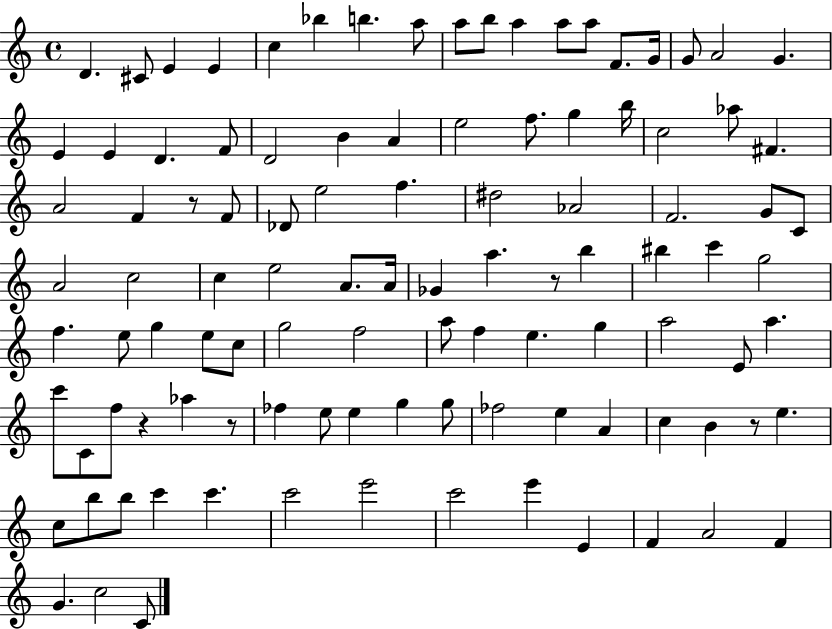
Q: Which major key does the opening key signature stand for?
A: C major